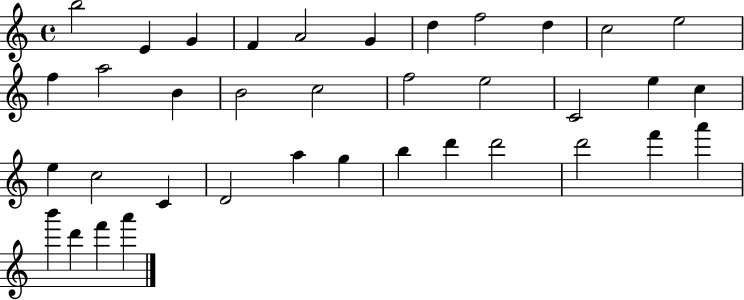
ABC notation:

X:1
T:
M:C
L:1/8
K:C
b4 E2 G2 | F2 A4 G2 | d2 f4 d2 | c4 e4 |
f2 a4 B2 | B4 c4 | f4 e4 | C4 e2 c2 |
e2 c4 C2 | D4 a2 g2 | b2 d'2 d'4 | d'4 f'2 a'2 |
b'2 d'2 f'2 a'2 |]